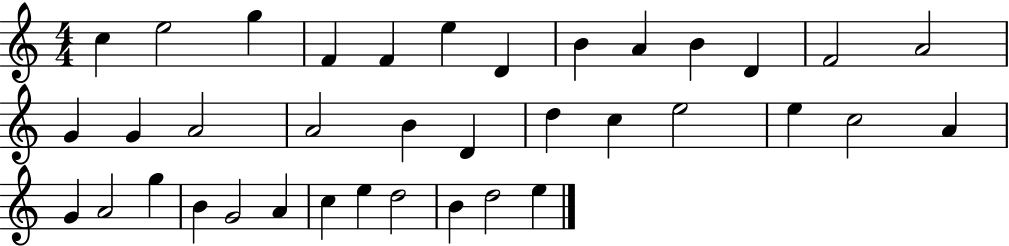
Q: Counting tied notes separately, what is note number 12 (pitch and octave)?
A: F4